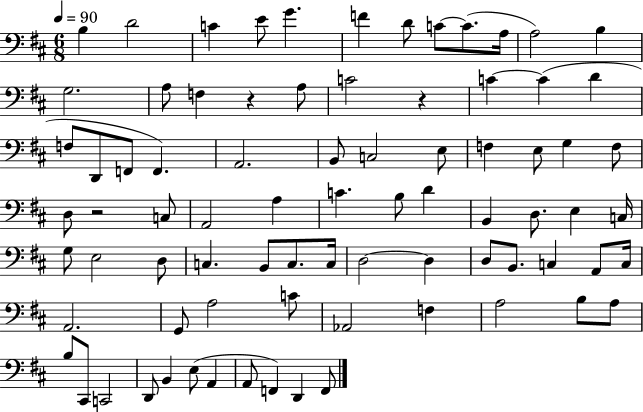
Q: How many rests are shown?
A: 3